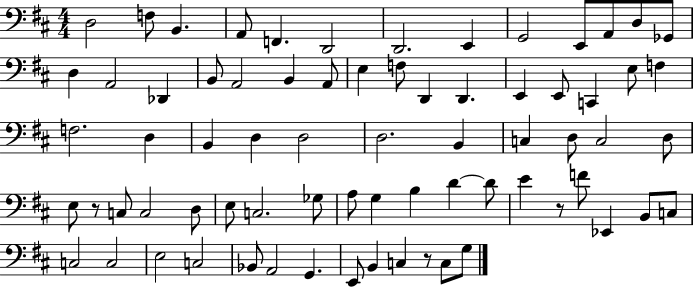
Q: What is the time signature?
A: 4/4